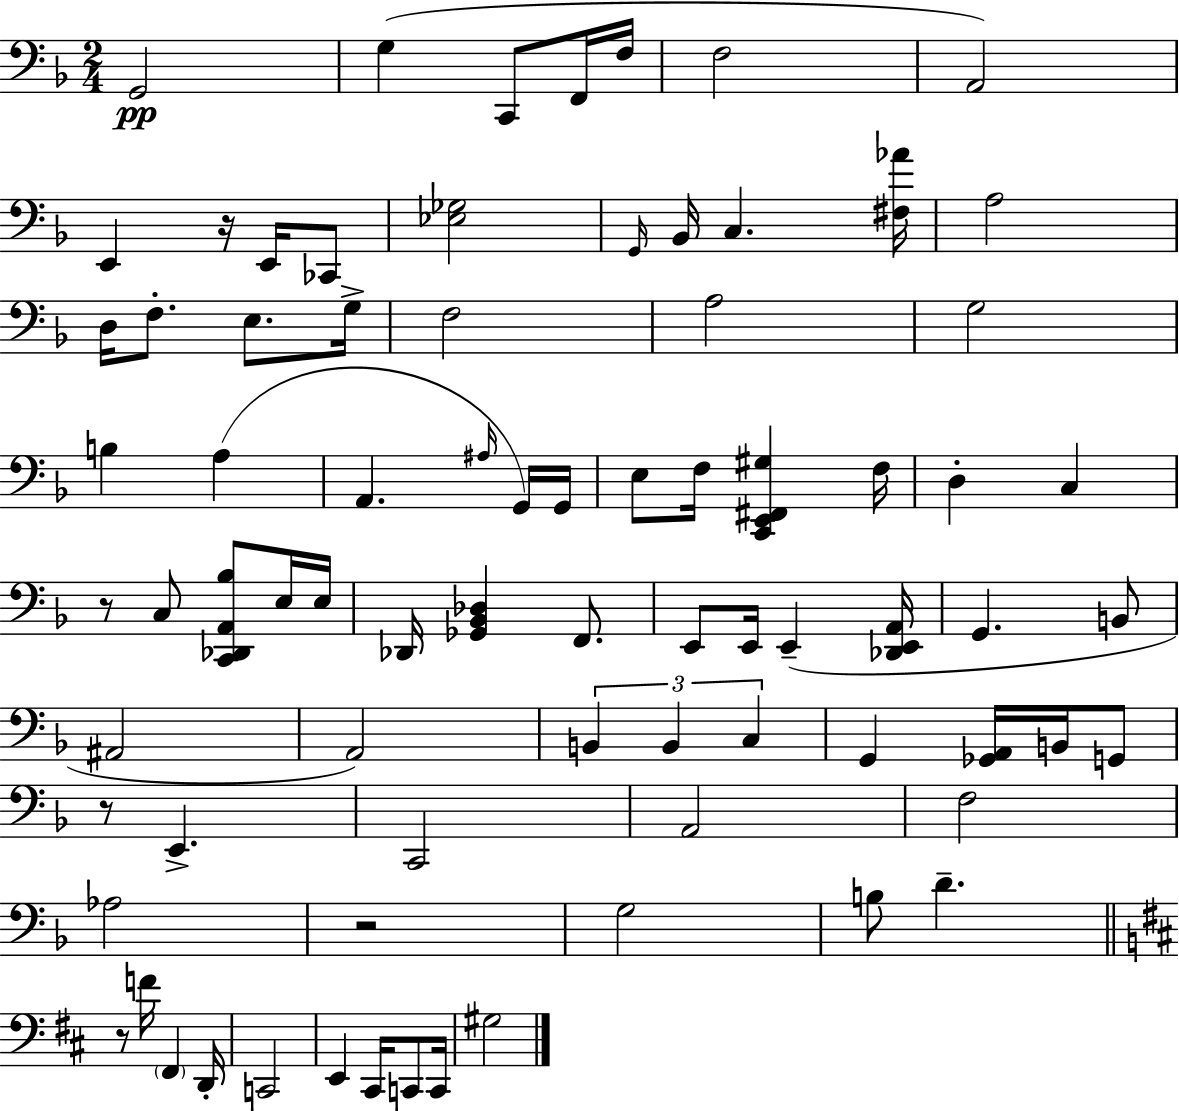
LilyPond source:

{
  \clef bass
  \numericTimeSignature
  \time 2/4
  \key d \minor
  g,2\pp | g4( c,8 f,16 f16 | f2 | a,2) | \break e,4 r16 e,16 ces,8 | <ees ges>2 | \grace { g,16 } bes,16 c4. <fis aes'>16 | a2 | \break d16 f8.-. e8. g16-> | f2 | a2 | g2 | \break b4 a4( | a,4. \grace { ais16 }) g,16 g,16 | e8 f16 <c, e, fis, gis>4 f16 | d4-. c4 | \break r8 c8 <c, des, a, bes>8 e16 e16 | des,16 <ges, bes, des>4 f,8. | e,8 e,16 e,4--( <des, e, a,>16 | g,4. b,8 | \break ais,2 | a,2) | \tuplet 3/2 { b,4 b,4 c4 } | g,4 <ges, a,>16 b,16 g,8 | \break r8 e,4.-> | c,2 | a,2 | f2 | \break aes2 | r2 | g2 | b8 d'4.-- | \break \bar "||" \break \key d \major r8 f'16 \parenthesize fis,4 d,16-. | c,2 | e,4 cis,16 c,8 c,16 | gis2 | \break \bar "|."
}